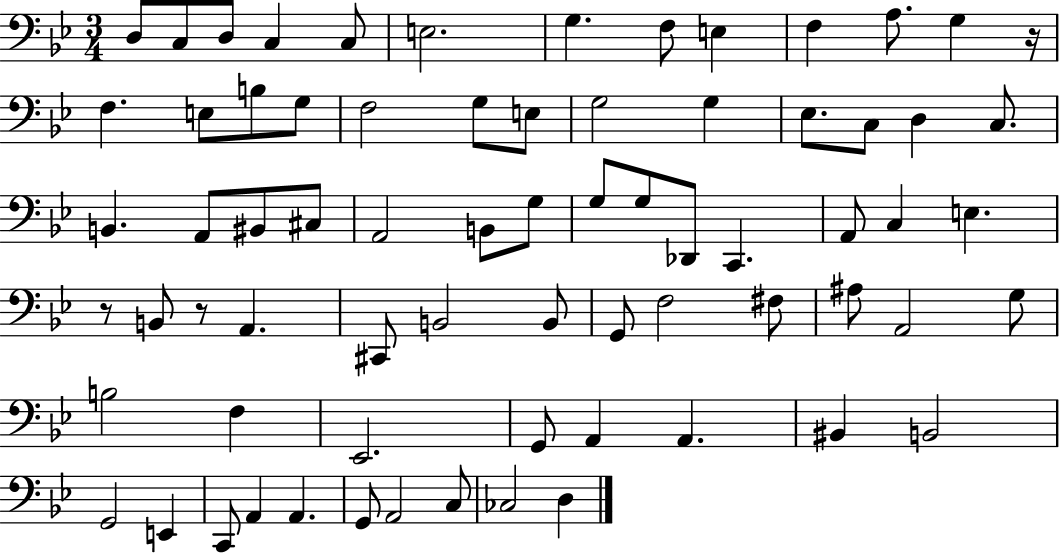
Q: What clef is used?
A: bass